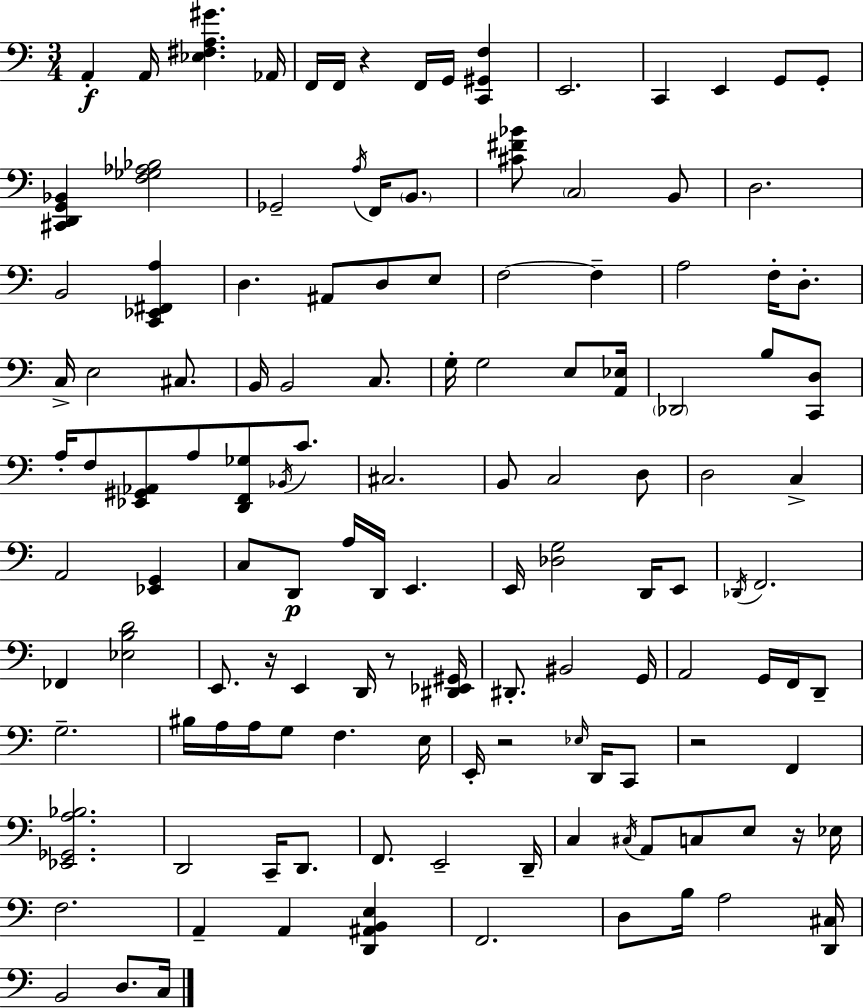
A2/q A2/s [Eb3,F#3,A3,G#4]/q. Ab2/s F2/s F2/s R/q F2/s G2/s [C2,G#2,F3]/q E2/h. C2/q E2/q G2/e G2/e [C#2,D2,G2,Bb2]/q [F3,Gb3,Ab3,Bb3]/h Gb2/h {A3/s} F2/s B2/e. [C#4,F#4,Bb4]/e C3/h B2/e D3/h. B2/h [C2,Eb2,F#2,A3]/q D3/q. A#2/e D3/e E3/e F3/h F3/q A3/h F3/s D3/e. C3/s E3/h C#3/e. B2/s B2/h C3/e. G3/s G3/h E3/e [A2,Eb3]/s Db2/h B3/e [C2,D3]/e A3/s F3/e [Eb2,G#2,Ab2]/e A3/e [D2,F2,Gb3]/e {Bb2/s} C4/e. C#3/h. B2/e C3/h D3/e D3/h C3/q A2/h [Eb2,G2]/q C3/e D2/e A3/s D2/s E2/q. E2/s [Db3,G3]/h D2/s E2/e {Db2/s} F2/h. Fb2/q [Eb3,B3,D4]/h E2/e. R/s E2/q D2/s R/e [D#2,Eb2,G#2]/s D#2/e. B#2/h G2/s A2/h G2/s F2/s D2/e G3/h. B#3/s A3/s A3/s G3/e F3/q. E3/s E2/s R/h {Eb3/s} D2/s C2/e R/h F2/q [Eb2,Gb2,A3,Bb3]/h. D2/h C2/s D2/e. F2/e. E2/h D2/s C3/q {C#3/s} A2/e C3/e E3/e R/s Eb3/s F3/h. A2/q A2/q [D2,A#2,B2,E3]/q F2/h. D3/e B3/s A3/h [D2,C#3]/s B2/h D3/e. C3/s